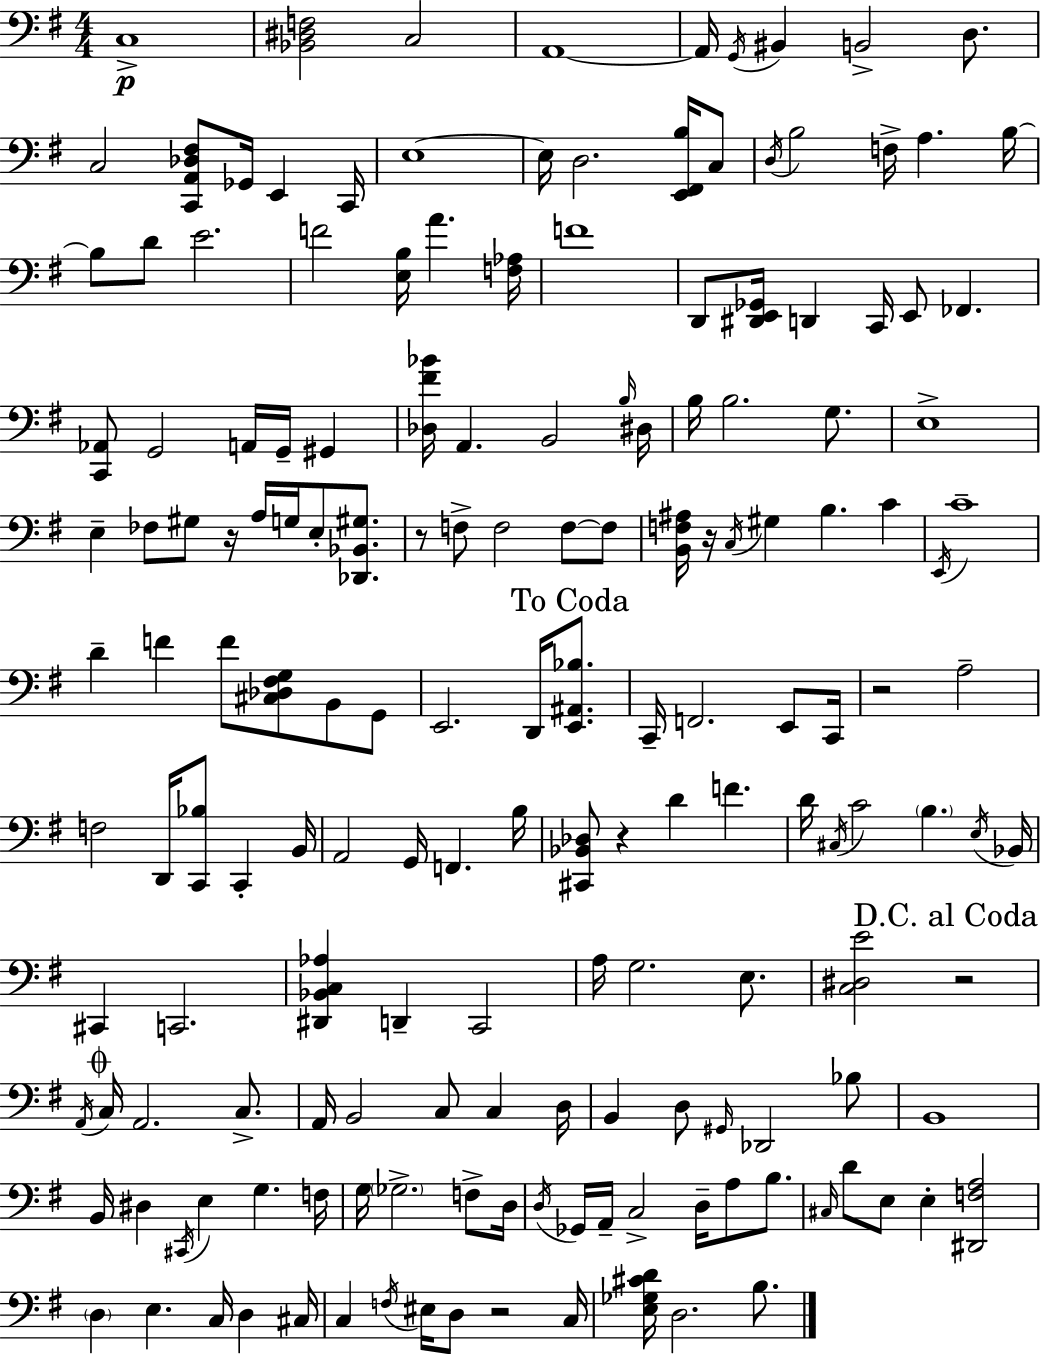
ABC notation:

X:1
T:
M:4/4
L:1/8
K:Em clef=bass
!p!!accent!C,8 | [_B,,^D,=F,]4 C,4 | A,,8- | A,,/2 {/G,,/2} ^B,,2 !accent!=B,,4 D,3/2 |
C,4 [C,,A,,_D,F,] _G,,/2 E,,2 C,,/2 | E,8- | E,/2 D,6 [E,,F,,B,]/2 C, | {/D,/2} B,4 !accent!=F,/2 A,3 B,/2- |
B, D E6 | =F4 [E,B,]/2 A3 [=F,_A,]/2 | =F8 | D,, [^D,,E,,_G,,]/2 =D,,2 C,,/2 E,, _F,,3 |
[C,,_A,,] G,,4 =A,,/2 !tenuto!G,,/2 ^G,,2 | [_D,F_B]/2 A,,3 =B,,4 {=B,/2} ^D,/2 | B,/2 B,6 G,3/2 | !accent!E,8 |
!tenuto!E,2 _F, ^G, z/2 A,/2 =G,/2 .E, [_D,,_B,,^G,]3/2 | z !accent!=F, =F,4 =F,- =F, | [B,,=F,^A,]/2 z/2 {/C,/2} ^G,2 B,3 C2 | {/E,,/2} !tenuto!C8 |
!tenuto!D2 =F2 =F [^C,_D,^F,G,] B,, G,, | E,,6 D,,/2 [E,,^A,,_B,]3/2 "^To Coda"| !tenuto!C,,/2 =F,,6 E,, C,,/2 | z4 !tenuto!A,4 |
=F,4 D,,/2 [C,,_B,] .C,,2 =B,,/2 | A,,4 G,,/2 =F,,3 B,/2 | [^C,,_B,,_D,] z2 =D2 =F3 | D/2 {/^C,/2} =C4 B,3 {/E,/2} _B,,/2 |
^C,,2 =C,,6 | [^D,,_B,,C,_A,]2 !tenuto!=D,,2 C,,4 | A,/2 G,6 E,3/2 | [C,^D,E]4 z4 "^D.C. al Coda"|
{/A,,/2} !coda!C,/2 A,,6 !accent!C,3/2 | A,,/2 B,,4 C, C,2 D,/2 | B,,2 D, {^G,,/2} _D,,4 _B, | B,,8 |
B,,/2 ^D,2 {/^C,,/2} E,2 G,3 =F,/2 | G,/2 !accent!_G,6 !accent!=F, D,/2 | {/D,/2} _G,,/2 !tenuto!A,,/2 !accent!C,4 !tenuto!D,/2 A, B,3/2 | {^C,/2} D E, .E,2 [^D,,=F,A,]4 |
D,2 E,3 C,/2 D,2 ^C,/2 | C,2 {/=F,/2} ^E,/2 D, z4 C,/2 | [E,_G,^CD]/2 D,6 B,3/2 |]